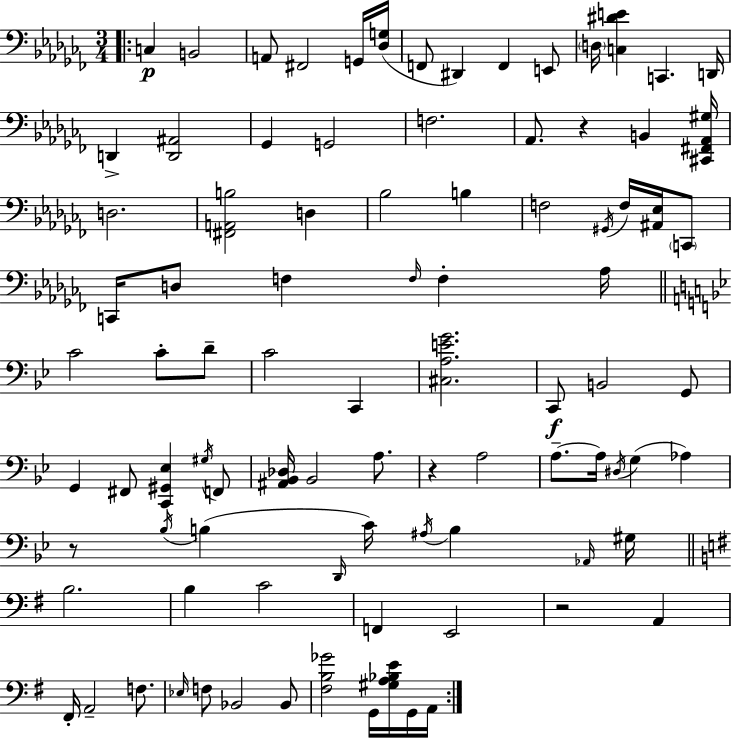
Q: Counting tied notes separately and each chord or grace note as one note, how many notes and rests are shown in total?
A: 91